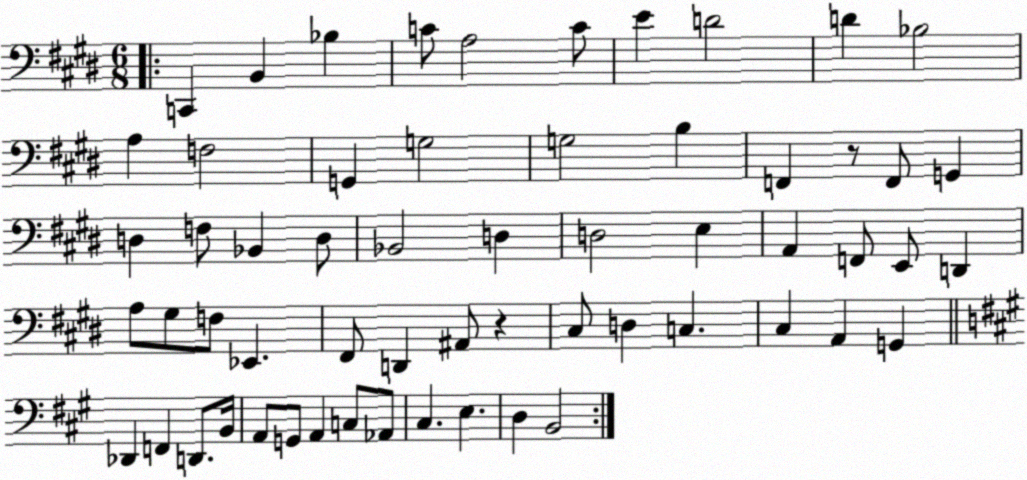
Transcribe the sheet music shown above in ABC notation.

X:1
T:
M:6/8
L:1/8
K:E clef=bass
|: =C,,2 B,,2 _B,2 | =C A,4 =C | E2 =D4 | =D2 _B,4 |
A,2 =F,4 | =G,,2 =G,4 | =G,4 B,2 | =F,,2 z =F,, =G,,2 |
=D,2 =F, _B,,2 =D, | _B,,4 =D,2 | =D,4 E,2 | A,,2 =F,, E,, =D,,2 |
A, G, =F, _E,,3 | F,, =D,,2 ^A,, z2 | C, =D,2 =C,3 | C,2 A,,2 =G,,2 ||
K:A clef=bass
_D,,2 =F,,2 =D,,3/2 B,,/2 | A,, =G,, A,,2 =C, _A,, | C,3 E,3 | D,2 B,,4 :|